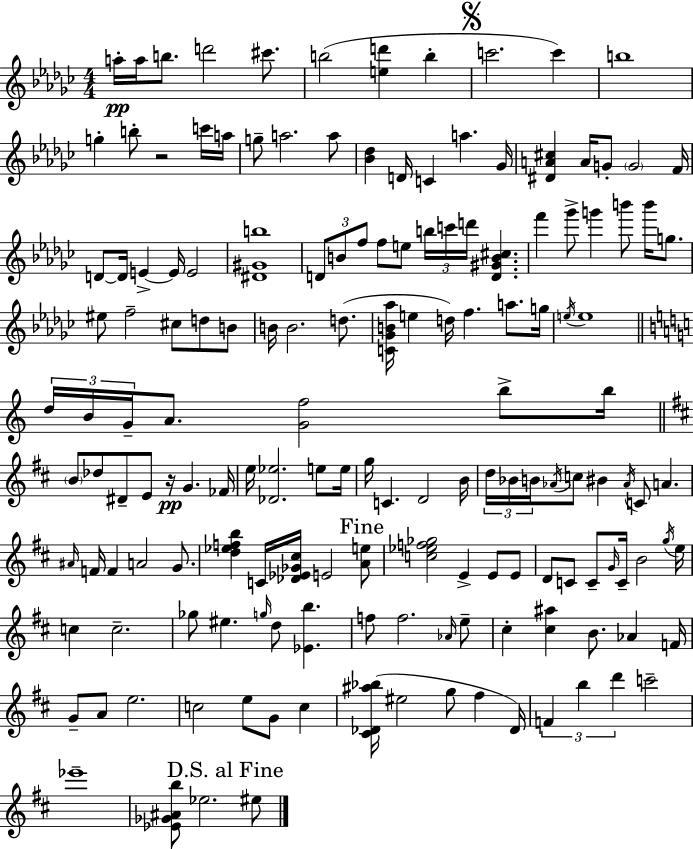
A5/s A5/s B5/e. D6/h C#6/e. B5/h [E5,D6]/q B5/q C6/h. C6/q B5/w G5/q B5/e R/h C6/s A5/s G5/e A5/h. A5/e [Bb4,Db5]/q D4/s C4/q A5/q. Gb4/s [D#4,A4,C#5]/q A4/s G4/e G4/h F4/s D4/e D4/s E4/q E4/s E4/h [D#4,G#4,B5]/w 3(D4/e B4/e F5/e) F5/e E5/e 3(B5/s C6/s D6/s) [D4,G#4,B4,C#5]/q. F6/q Gb6/e G6/q B6/e B6/s G5/e. E#5/e F5/h C#5/e D5/e B4/e B4/s B4/h. D5/e. [C4,Gb4,B4,Ab5]/s E5/q D5/s F5/q. A5/e. G5/s {E5/s} E5/w 3(D5/s B4/s G4/s) A4/e. [G4,F5]/h B5/e B5/s B4/e Db5/e D#4/e E4/e R/s G4/q. Fb4/s E5/s [Db4,Eb5]/h. E5/e E5/s G5/s C4/q. D4/h B4/s 3(D5/s Bb4/s B4/s) {Ab4/s} C5/e B#4/q {Ab4/s} C4/e A4/q. {A#4/s} F4/s F4/q A4/h G4/e. [D5,Eb5,F5,B5]/q C4/s [Db4,Eb4,Gb4,C#5]/s E4/h [A4,E5]/e [C5,Eb5,F5,Gb5]/h E4/q E4/e E4/e D4/e C4/e C4/e {G4/s} C4/s B4/h {G5/s} E5/s C5/q C5/h. Gb5/e E#5/q. {G5/s} D5/e [Eb4,B5]/q. F5/e F5/h. {Ab4/s} E5/e C#5/q [C#5,A#5]/q B4/e. Ab4/q F4/s G4/e A4/e E5/h. C5/h E5/e G4/e C5/q [C#4,Db4,A#5,Bb5]/s E#5/h G5/e F#5/q Db4/s 3(F4/q B5/q D6/q) C6/h Eb6/w [Eb4,Gb4,A#4,B5]/e Eb5/h. E#5/e